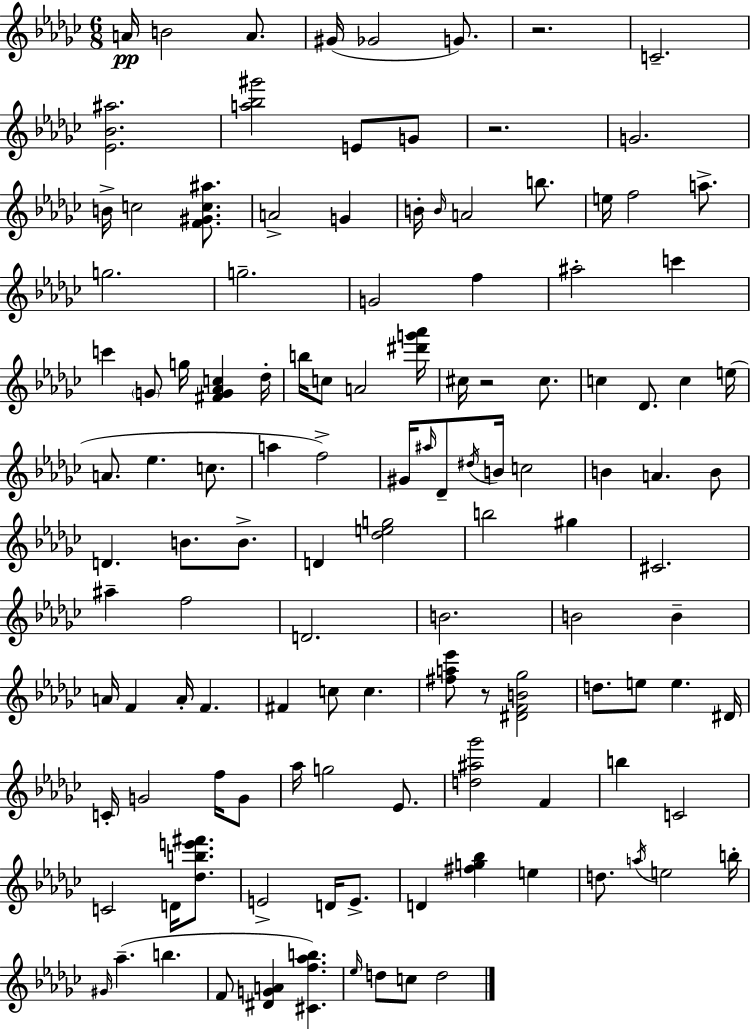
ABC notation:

X:1
T:
M:6/8
L:1/8
K:Ebm
!pp!=A/2 =B4 =A3/2 | (^G/2 _G4 =G3/2) | z6 | !tenuto!=C6 |
[EB^a]6 | [=ab^g']4 =E =G | z6 | =G6 |
!accent!=B/2 =c4 [F^G=c^a]3/2 | !accent!=A4 =G2 | .=B/2 {=B/2} =A4 =b3/2 | =e/2 f4 !accent!=a3/2 |
=g6 | !tenuto!=g6 | =G4 f2 | .^a4 =c'2 |
=c'2 =G =g/2 [^F=GA=c]2 .d/2 | =b/2 =c =A4 [^d'=g'_a']/2 | ^c/2 z4 ^c3/2 | =c2 D3/2 =c2 (=e/2 |
=A3/2 e3 =c3/2 | =a2 !accent!f4) | ^G/2 {^a/2} !tenuto!D {/^d/2} =B/2 =c4 | =B2 =A3 =B |
=D3 =B3/2 !accent!=B3/2 | =D2 [_d=e=g]4 | =b4 ^g2 | ^C6 |
!tenuto!^a2 f4 | =D6 | =B6 | =B4 !tenuto!=B2 |
=A/2 F2 .=A/2 F3 | ^F2 =c =c3 | [^f=ae'] z [^D=F=Bg]4 | =d3/2 =e =e3 ^D/2 |
.=C/2 =G4 f/2 =G | a/2 =g4 E3/2 | [=d^ag']4 F2 | =b2 =C4 |
=C4 =D/2 [_d=b=e'^f']3/2 | !accent!=E4 =D/2 !accent!=E3/2 | =D2 [^f=gb]2 =e2 | =d3/2 {/=a/2} =e4 .=b/2 |
{^G/2} (!tenuto!a3 =b3 | F [^D=G=A]2 [^Cf_a=b]3) | {e/2} =d =c =d4 |]